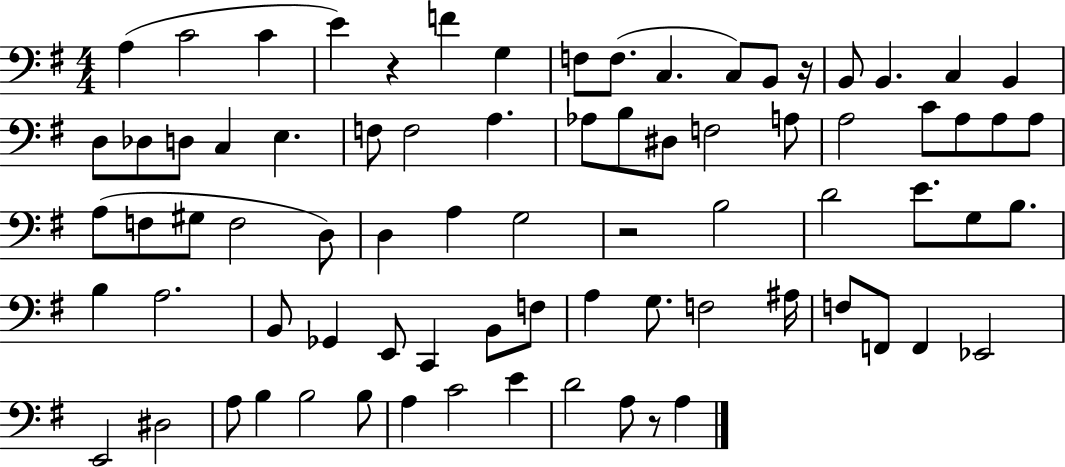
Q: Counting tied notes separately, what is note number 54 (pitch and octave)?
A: F3